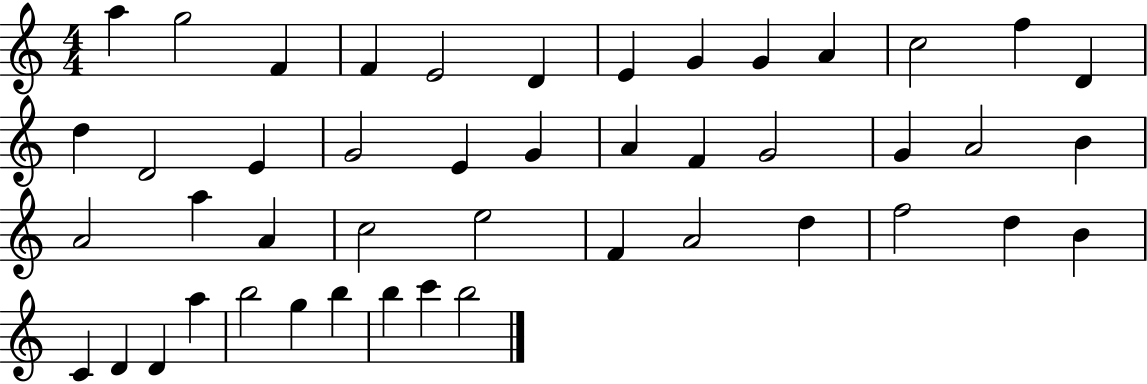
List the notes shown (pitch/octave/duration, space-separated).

A5/q G5/h F4/q F4/q E4/h D4/q E4/q G4/q G4/q A4/q C5/h F5/q D4/q D5/q D4/h E4/q G4/h E4/q G4/q A4/q F4/q G4/h G4/q A4/h B4/q A4/h A5/q A4/q C5/h E5/h F4/q A4/h D5/q F5/h D5/q B4/q C4/q D4/q D4/q A5/q B5/h G5/q B5/q B5/q C6/q B5/h